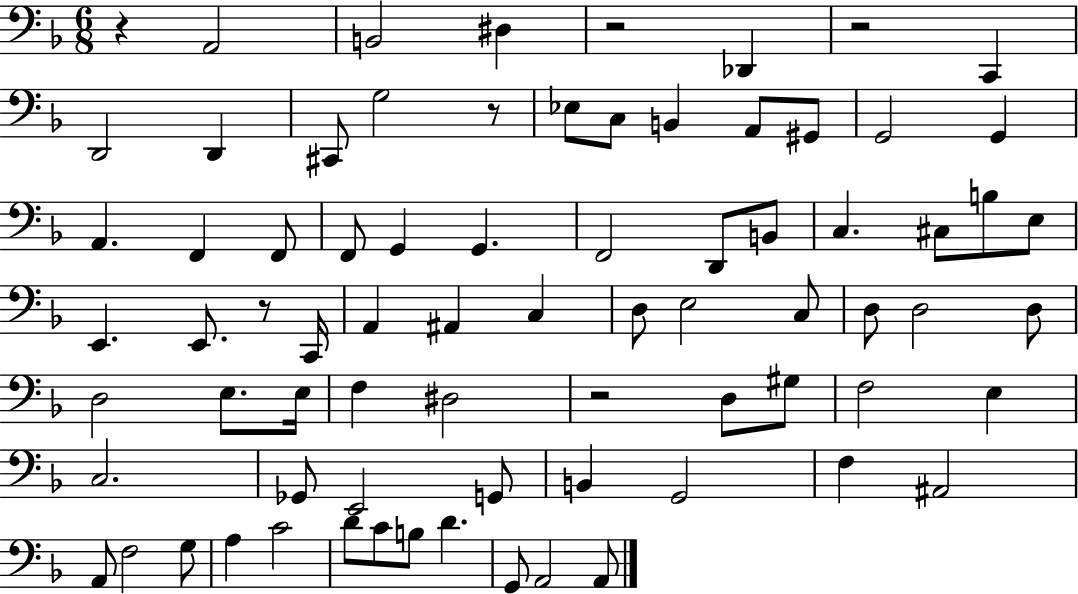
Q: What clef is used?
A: bass